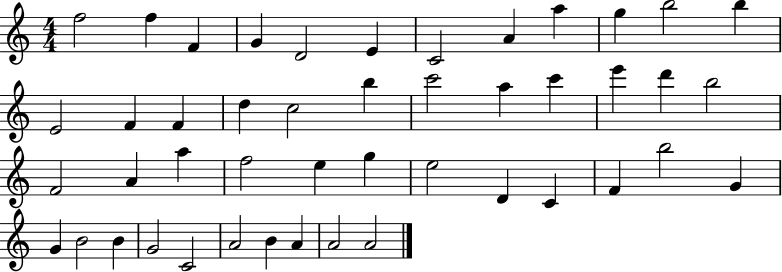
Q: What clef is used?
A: treble